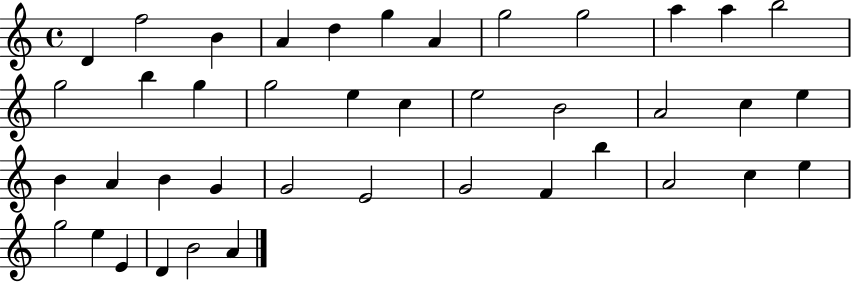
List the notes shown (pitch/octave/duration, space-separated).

D4/q F5/h B4/q A4/q D5/q G5/q A4/q G5/h G5/h A5/q A5/q B5/h G5/h B5/q G5/q G5/h E5/q C5/q E5/h B4/h A4/h C5/q E5/q B4/q A4/q B4/q G4/q G4/h E4/h G4/h F4/q B5/q A4/h C5/q E5/q G5/h E5/q E4/q D4/q B4/h A4/q